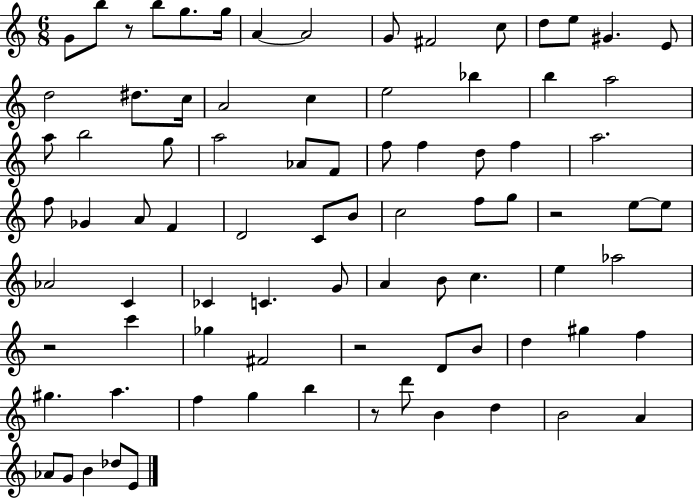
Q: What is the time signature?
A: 6/8